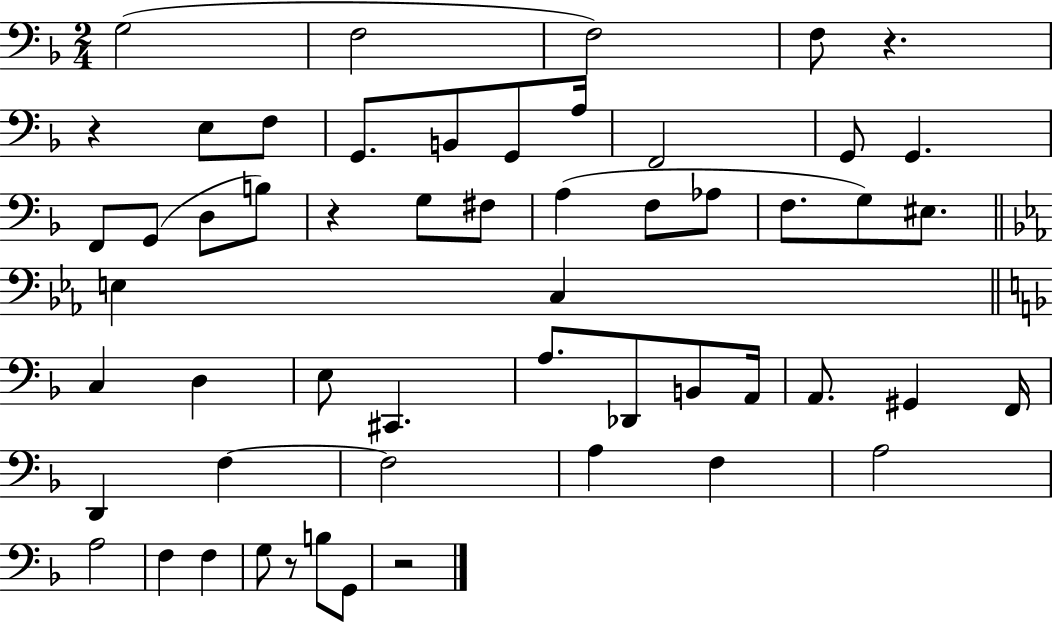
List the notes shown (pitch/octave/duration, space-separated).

G3/h F3/h F3/h F3/e R/q. R/q E3/e F3/e G2/e. B2/e G2/e A3/s F2/h G2/e G2/q. F2/e G2/e D3/e B3/e R/q G3/e F#3/e A3/q F3/e Ab3/e F3/e. G3/e E#3/e. E3/q C3/q C3/q D3/q E3/e C#2/q. A3/e. Db2/e B2/e A2/s A2/e. G#2/q F2/s D2/q F3/q F3/h A3/q F3/q A3/h A3/h F3/q F3/q G3/e R/e B3/e G2/e R/h